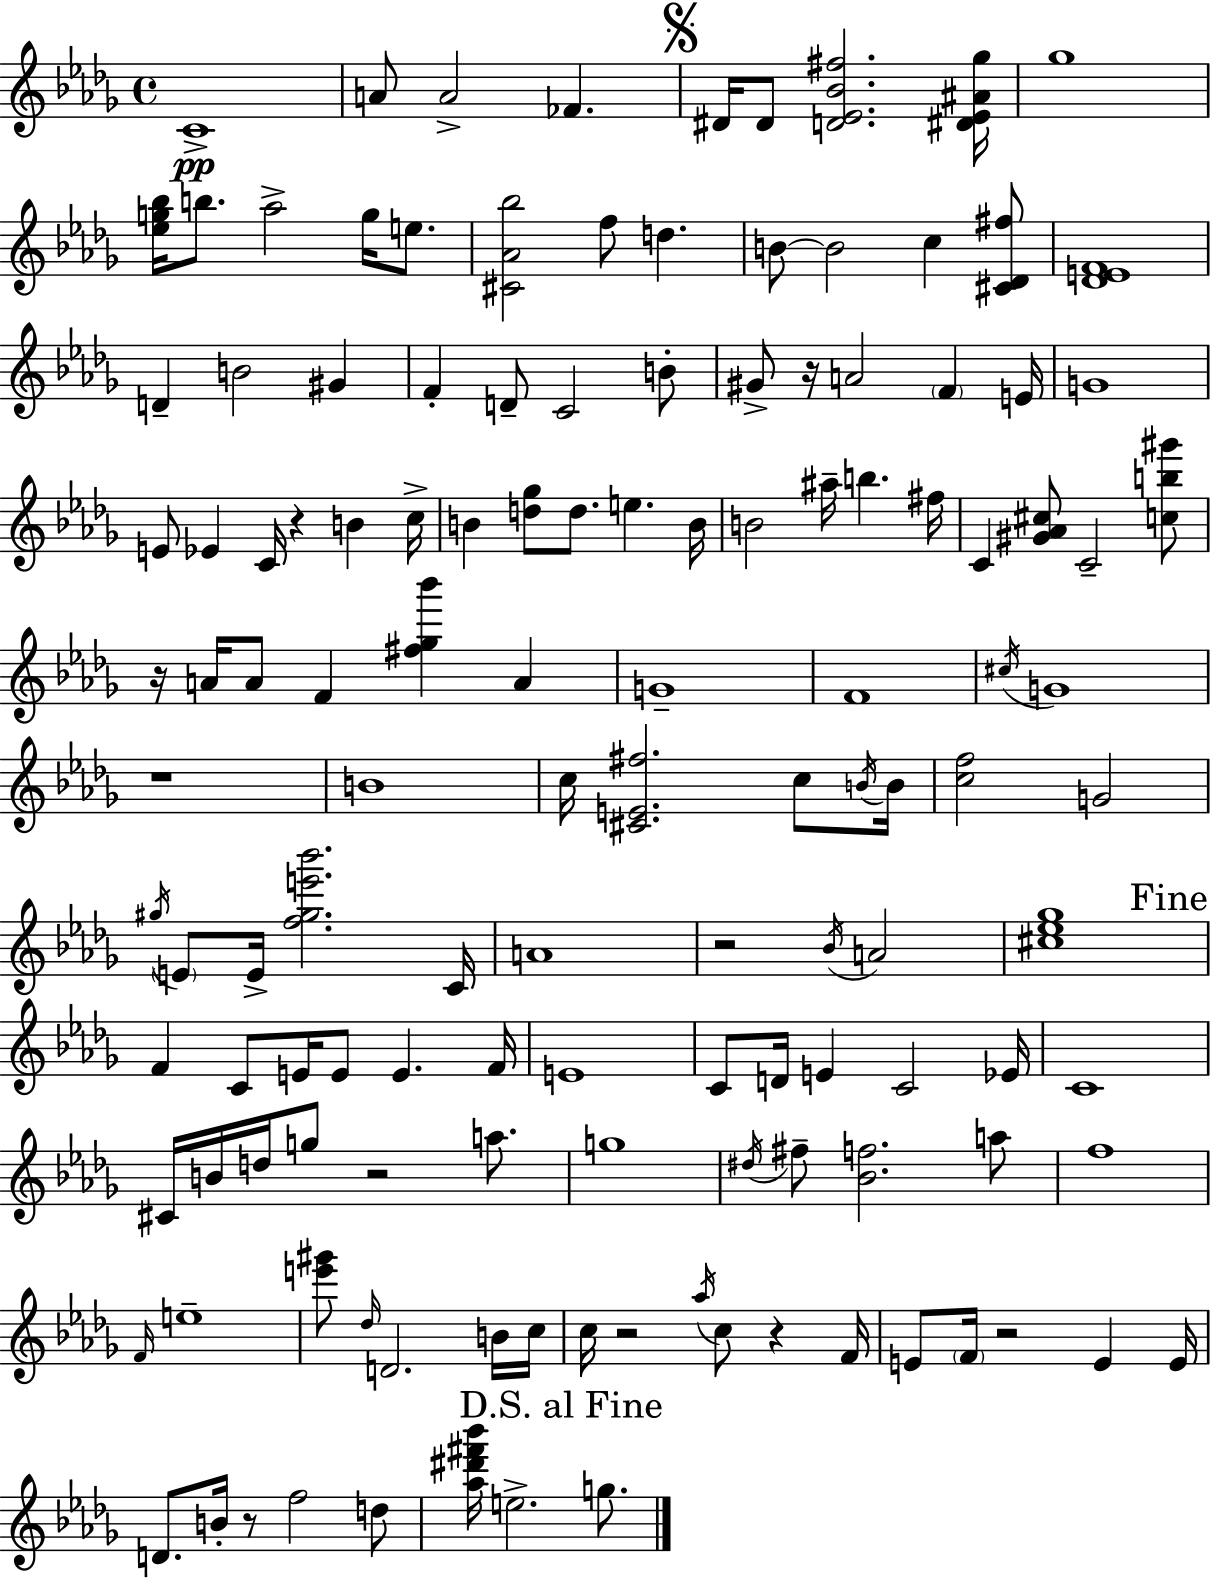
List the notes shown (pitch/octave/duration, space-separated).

C4/w A4/e A4/h Fb4/q. D#4/s D#4/e [D4,Eb4,Bb4,F#5]/h. [D#4,Eb4,A#4,Gb5]/s Gb5/w [Eb5,G5,Bb5]/s B5/e. Ab5/h G5/s E5/e. [C#4,Ab4,Bb5]/h F5/e D5/q. B4/e B4/h C5/q [C#4,Db4,F#5]/e [Db4,E4,F4]/w D4/q B4/h G#4/q F4/q D4/e C4/h B4/e G#4/e R/s A4/h F4/q E4/s G4/w E4/e Eb4/q C4/s R/q B4/q C5/s B4/q [D5,Gb5]/e D5/e. E5/q. B4/s B4/h A#5/s B5/q. F#5/s C4/q [G#4,Ab4,C#5]/e C4/h [C5,B5,G#6]/e R/s A4/s A4/e F4/q [F#5,Gb5,Bb6]/q A4/q G4/w F4/w {C#5/s} G4/w R/w B4/w C5/s [C#4,E4,F#5]/h. C5/e {B4/s} B4/s [C5,F5]/h G4/h {G#5/s} E4/e E4/s [F5,G#5,E6,Bb6]/h. C4/s A4/w R/h {Bb4/s} A4/h [C#5,Eb5,Gb5]/w F4/q C4/e E4/s E4/e E4/q. F4/s E4/w C4/e D4/s E4/q C4/h Eb4/s C4/w C#4/s B4/s D5/s G5/e R/h A5/e. G5/w {D#5/s} F#5/e [Bb4,F5]/h. A5/e F5/w {F4/s} E5/w [E6,G#6]/e {Db5/s} D4/h. B4/s C5/s C5/s R/h {Ab5/s} C5/e R/q F4/s E4/e F4/s R/h E4/q E4/s D4/e. B4/s R/e F5/h D5/e [Ab5,D#6,F#6,Bb6]/s E5/h. G5/e.